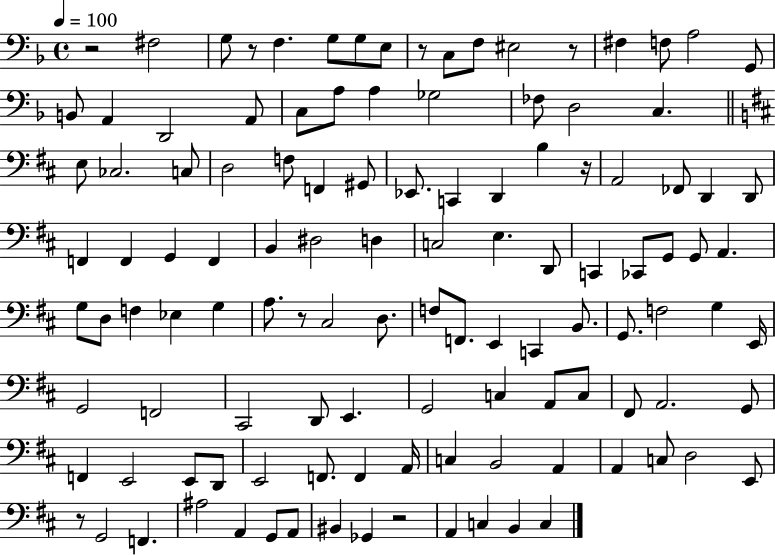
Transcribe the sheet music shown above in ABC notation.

X:1
T:
M:C
L:1/8
Q:1/4=100
K:F clef=bass
z4 ^F,4 | G, z F,3 G, G, E, | z C, F, ^E,4 z | ^F,2 =F, A,4 G,, |
=B,, A,,2 D,,4 A,, | C, A, A,2 _G,4 | _F, D,4 C,3 ||
K:D clef=bass
E, _C,6 =C, | D,4 =F, =F,,2 ^G,, | _E,,3/2 =C,,2 D,,2 B,2 z/2 | A,,4 _F,, D,,2 D,, |
=F,,2 =F,,2 G,,2 =F,,2 | B,,2 ^D,4 =D,2 | =C,4 E,3 D,, | =C,,2 _C,, G,, G,, A,,3 |
G, D, =F,2 _E,2 G,2 | A,3/2 z C,4 D,3/2 | =F, =F,,3/2 E,,2 =C,,2 B,,3/2 | G,,3/2 =F,4 G,2 E,,/2 |
G,,4 =F,,4 | C,,4 D,, E,,3 | G,,4 =C,2 A,, =C, | F,, A,,6 G,, |
=F,,2 E,,4 E,, D,, | E,,4 =F,,3/2 =F,,2 A,,/2 | =C,2 B,,4 A,,2 | A,,2 =C, D,4 E,, |
z G,,4 =F,,3 | ^A,4 =A,,2 G,, =A,, | ^B,,2 _G,,2 z4 | A,,2 =C,2 B,,2 =C,2 |]